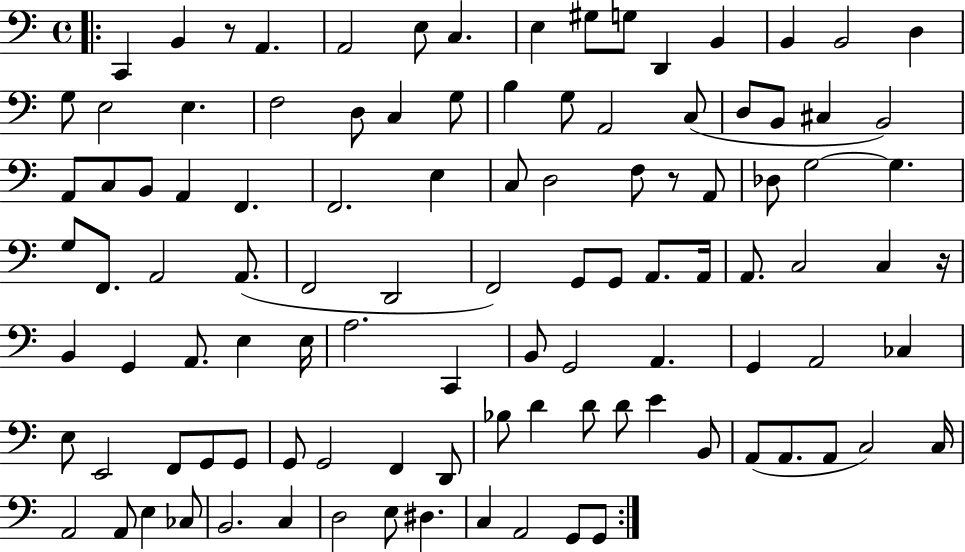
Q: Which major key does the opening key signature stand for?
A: C major